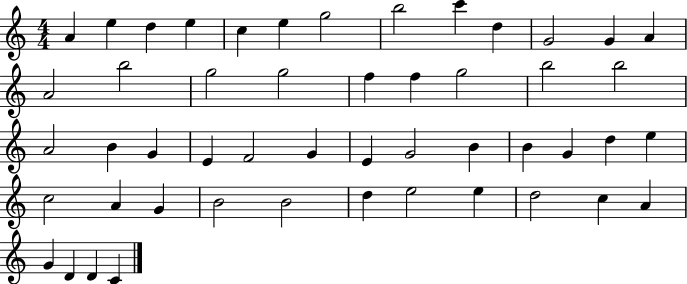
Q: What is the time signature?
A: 4/4